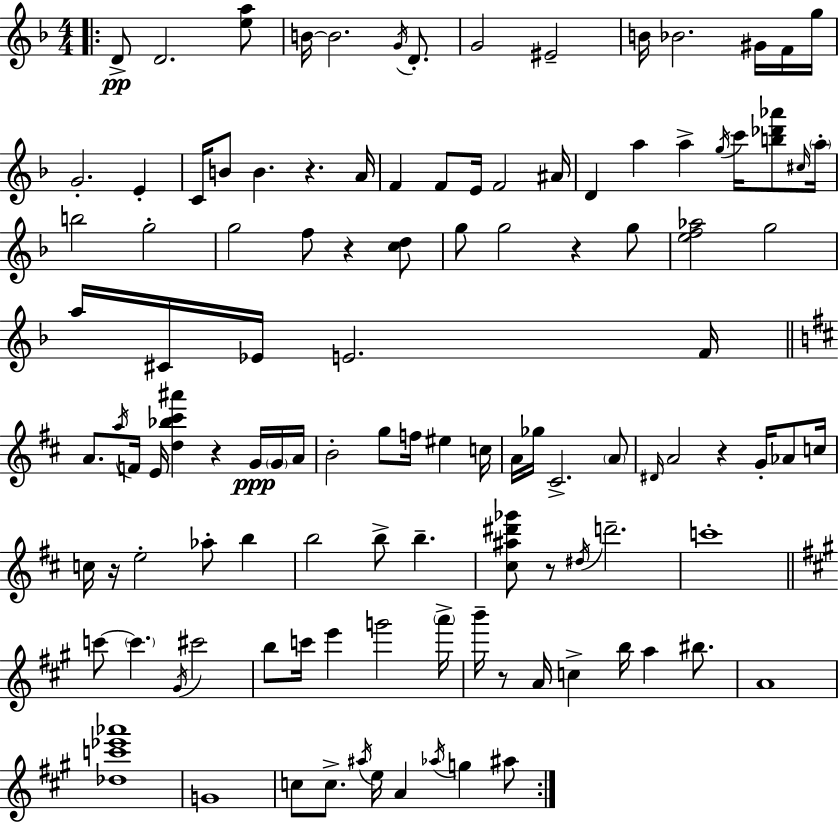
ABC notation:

X:1
T:
M:4/4
L:1/8
K:Dm
|: !pp!!accent!D D6 [ea] | =B/2- =B6 {/G/2} .D3/2 | G4 !tenuto!^E4 | =B/2 _B6 ^G/2 F/2 =g/2 |
.G6 .E2 | C/2 =B =B3 z3 A/2 | F2 F E/2 F4 ^A/2 | D2 a2 !accent!a2 {/g/2} c'/2 [=b_d'_a'] {^c/2} .=a/2 |
=b4 .g4 | g4 f z2 [cd] | g g4 z2 g | [ef_a]4 g4 |
a/2 ^C/2 _E/2 =E6 F/2 ||
K:Bm
A3/2 {/a/2} =F/2 E/2 [d_bc'^a']2 z2 !ppp!G/2 G/2 =A/2 | .B4 g =f/2 ^e2 =c/2 | A/2 _g/2 !accent!C6 A | {^D/2} A4 z2 .G/2 _A =c/2 |
=c/2 z/2 .e4 ._a b2 | b4 !accent!b !tenuto!b3 | [c^a^d'_g'] z {/^d/2} !tenuto!=d'6 | .=c'8 ||
K:A
=c'- =c'3 {/G/2} ^c'4 | b =c'/2 e'2 =g'4 !accent!a'/2 | !tenuto!b'/2 z A/2 !accent!=c2 b/2 a2 ^b3/2 | A8 |
[_d=c'_e'_a']8 | =G8 | =c !accent!=c3/2 {/^a/2} e/2 =A2 {/_a/2} =g2 ^a :|